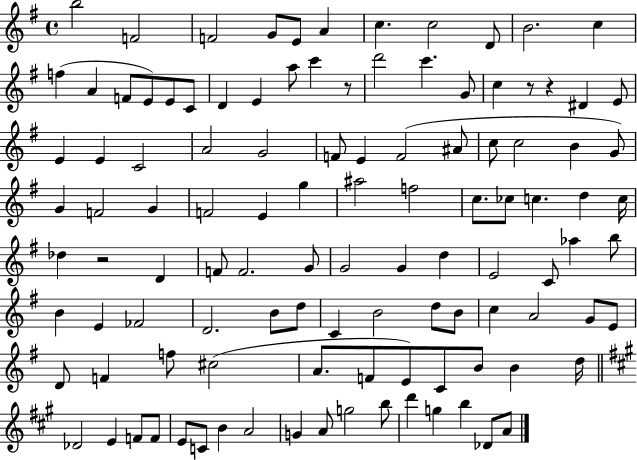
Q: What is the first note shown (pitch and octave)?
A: B5